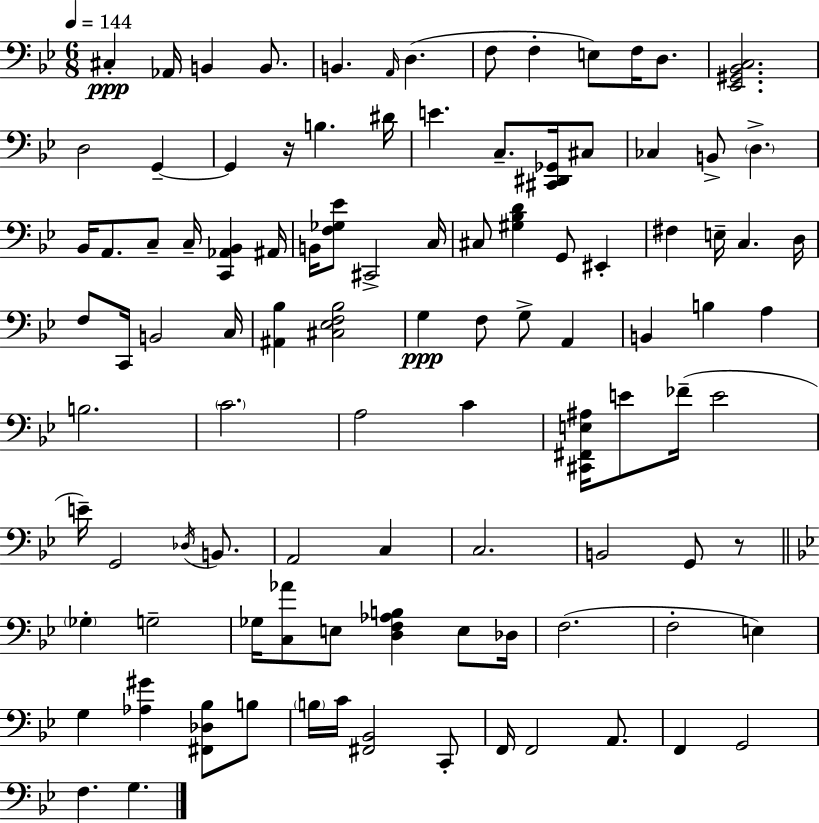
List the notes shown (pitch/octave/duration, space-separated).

C#3/q Ab2/s B2/q B2/e. B2/q. {A2/s} D3/q. F3/e F3/q E3/e F3/s D3/e. [Eb2,G#2,Bb2,C3]/h. D3/h G2/q G2/q R/s B3/q. D#4/s E4/q. C3/e. [C#2,D#2,Gb2]/s C#3/e Cb3/q B2/e D3/q. Bb2/s A2/e. C3/e C3/s [C2,Ab2,Bb2]/q A#2/s B2/s [F3,Gb3,Eb4]/e C#2/h C3/s C#3/e [G#3,Bb3,D4]/q G2/e E#2/q F#3/q E3/s C3/q. D3/s F3/e C2/s B2/h C3/s [A#2,Bb3]/q [C#3,Eb3,F3,Bb3]/h G3/q F3/e G3/e A2/q B2/q B3/q A3/q B3/h. C4/h. A3/h C4/q [C#2,F#2,E3,A#3]/s E4/e Fb4/s E4/h E4/s G2/h {Db3/s} B2/e. A2/h C3/q C3/h. B2/h G2/e R/e Gb3/q G3/h Gb3/s [C3,Ab4]/e E3/e [D3,F3,Ab3,B3]/q E3/e Db3/s F3/h. F3/h E3/q G3/q [Ab3,G#4]/q [F#2,Db3,Bb3]/e B3/e B3/s C4/s [F#2,Bb2]/h C2/e F2/s F2/h A2/e. F2/q G2/h F3/q. G3/q.